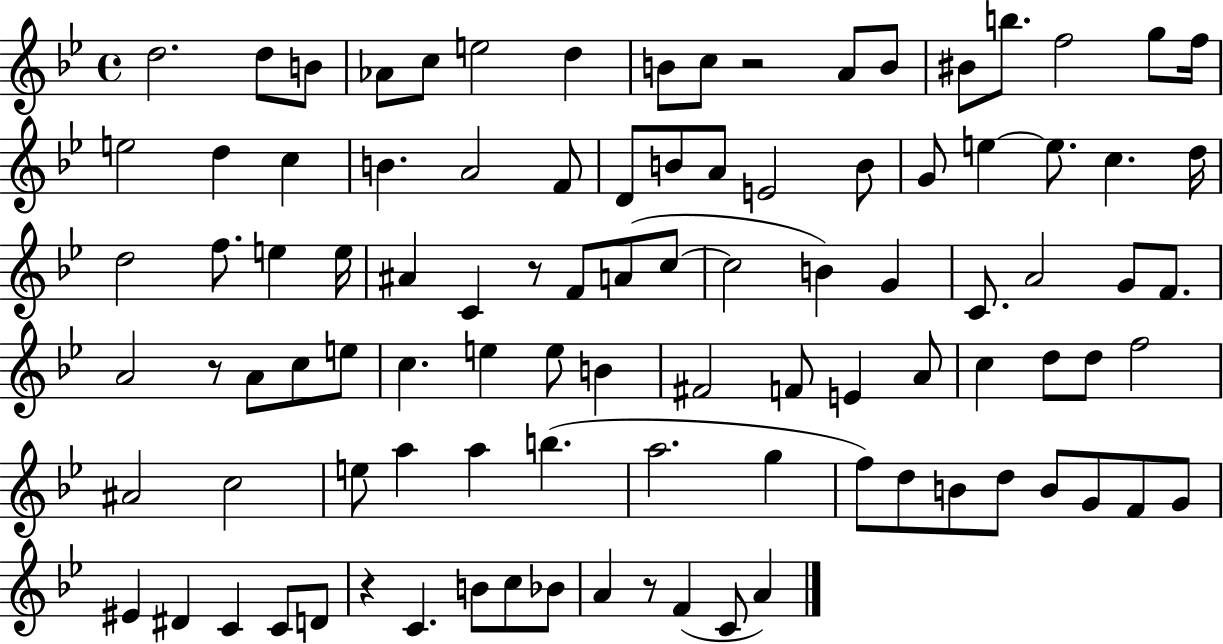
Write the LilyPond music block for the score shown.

{
  \clef treble
  \time 4/4
  \defaultTimeSignature
  \key bes \major
  d''2. d''8 b'8 | aes'8 c''8 e''2 d''4 | b'8 c''8 r2 a'8 b'8 | bis'8 b''8. f''2 g''8 f''16 | \break e''2 d''4 c''4 | b'4. a'2 f'8 | d'8 b'8 a'8 e'2 b'8 | g'8 e''4~ e''8. c''4. d''16 | \break d''2 f''8. e''4 e''16 | ais'4 c'4 r8 f'8 a'8( c''8~ | c''2 b'4) g'4 | c'8. a'2 g'8 f'8. | \break a'2 r8 a'8 c''8 e''8 | c''4. e''4 e''8 b'4 | fis'2 f'8 e'4 a'8 | c''4 d''8 d''8 f''2 | \break ais'2 c''2 | e''8 a''4 a''4 b''4.( | a''2. g''4 | f''8) d''8 b'8 d''8 b'8 g'8 f'8 g'8 | \break eis'4 dis'4 c'4 c'8 d'8 | r4 c'4. b'8 c''8 bes'8 | a'4 r8 f'4( c'8 a'4) | \bar "|."
}